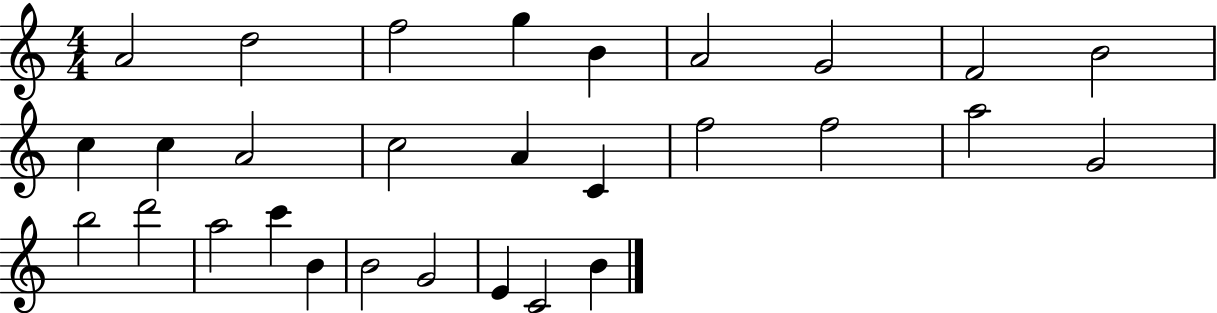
A4/h D5/h F5/h G5/q B4/q A4/h G4/h F4/h B4/h C5/q C5/q A4/h C5/h A4/q C4/q F5/h F5/h A5/h G4/h B5/h D6/h A5/h C6/q B4/q B4/h G4/h E4/q C4/h B4/q